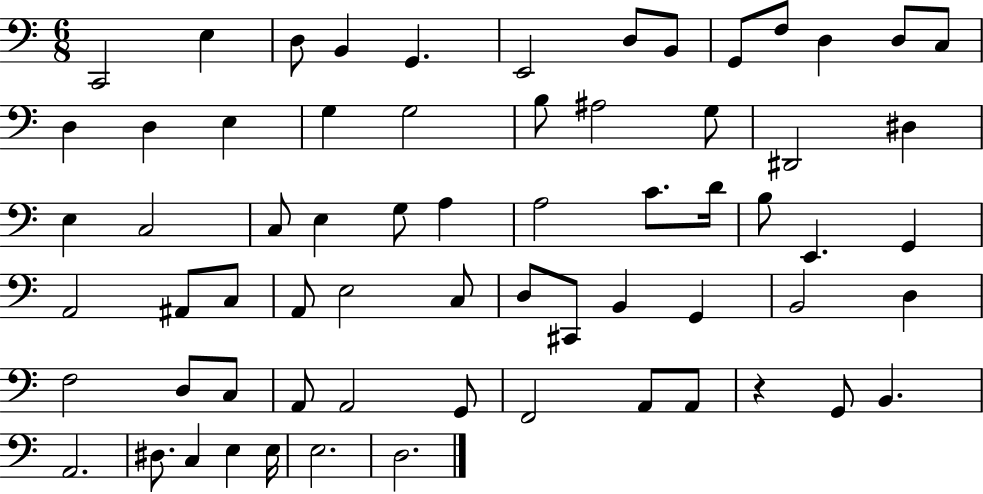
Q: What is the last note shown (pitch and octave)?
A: D3